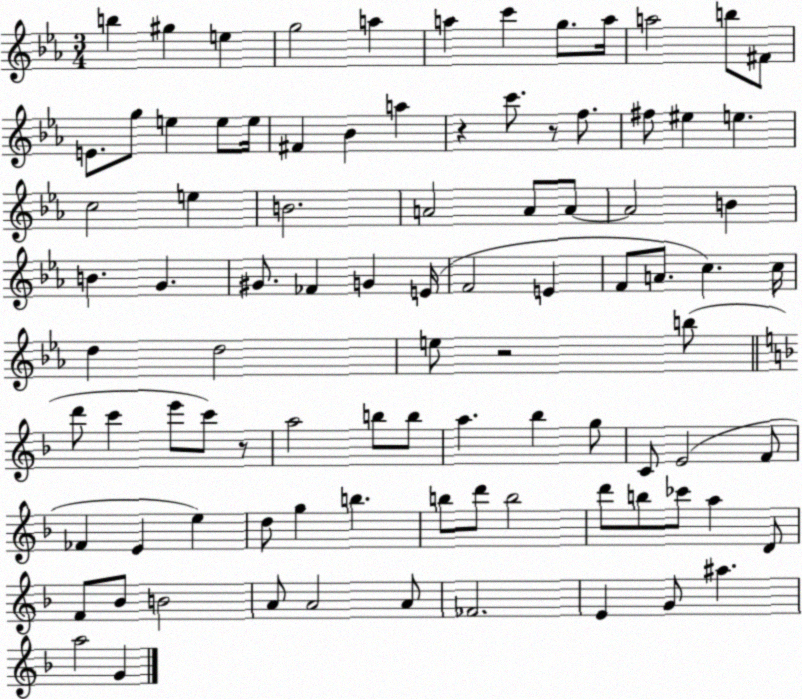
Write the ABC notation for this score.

X:1
T:
M:3/4
L:1/8
K:Eb
=b2 ^g2 =e2 | g4 =a2 | =a2 c'2 g3/2 =a/2 | =a4 =b ^F |
=E3/2 g =e2 =e =e/2 | ^F2 B2 =a2 | z2 c'3/2 z f3/2 | ^f ^e2 =e3 |
c4 =e2 | =B6 | =A4 =A =A- | =A4 =B2 |
=B3 G3 | ^G3/2 _F2 =G2 (=E/2 | F4 =E2 | F =A3/2 c3) c/2 |
d2 d4 | =e z4 (=b ||
K:F
d' c'2 e' c') z | a4 =b =b | a3 b2 g | C (E4 F |
_F2 E2 e2) | d g2 =b3 | =b d' =b4 | d' =b _c' a2 D |
F B =B4 | A A4 A | _F6 | E2 G ^a3 |
a4 G2 |]